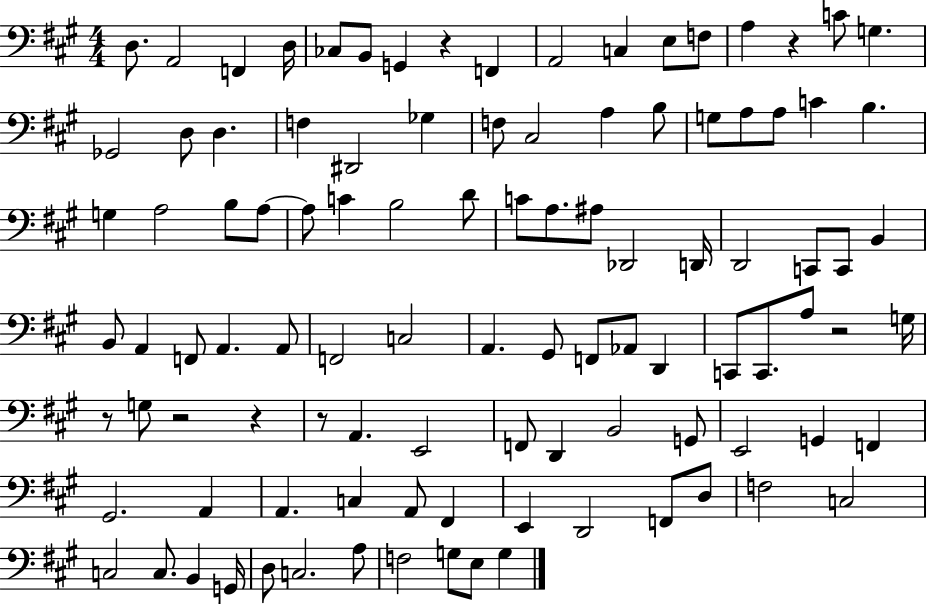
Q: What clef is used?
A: bass